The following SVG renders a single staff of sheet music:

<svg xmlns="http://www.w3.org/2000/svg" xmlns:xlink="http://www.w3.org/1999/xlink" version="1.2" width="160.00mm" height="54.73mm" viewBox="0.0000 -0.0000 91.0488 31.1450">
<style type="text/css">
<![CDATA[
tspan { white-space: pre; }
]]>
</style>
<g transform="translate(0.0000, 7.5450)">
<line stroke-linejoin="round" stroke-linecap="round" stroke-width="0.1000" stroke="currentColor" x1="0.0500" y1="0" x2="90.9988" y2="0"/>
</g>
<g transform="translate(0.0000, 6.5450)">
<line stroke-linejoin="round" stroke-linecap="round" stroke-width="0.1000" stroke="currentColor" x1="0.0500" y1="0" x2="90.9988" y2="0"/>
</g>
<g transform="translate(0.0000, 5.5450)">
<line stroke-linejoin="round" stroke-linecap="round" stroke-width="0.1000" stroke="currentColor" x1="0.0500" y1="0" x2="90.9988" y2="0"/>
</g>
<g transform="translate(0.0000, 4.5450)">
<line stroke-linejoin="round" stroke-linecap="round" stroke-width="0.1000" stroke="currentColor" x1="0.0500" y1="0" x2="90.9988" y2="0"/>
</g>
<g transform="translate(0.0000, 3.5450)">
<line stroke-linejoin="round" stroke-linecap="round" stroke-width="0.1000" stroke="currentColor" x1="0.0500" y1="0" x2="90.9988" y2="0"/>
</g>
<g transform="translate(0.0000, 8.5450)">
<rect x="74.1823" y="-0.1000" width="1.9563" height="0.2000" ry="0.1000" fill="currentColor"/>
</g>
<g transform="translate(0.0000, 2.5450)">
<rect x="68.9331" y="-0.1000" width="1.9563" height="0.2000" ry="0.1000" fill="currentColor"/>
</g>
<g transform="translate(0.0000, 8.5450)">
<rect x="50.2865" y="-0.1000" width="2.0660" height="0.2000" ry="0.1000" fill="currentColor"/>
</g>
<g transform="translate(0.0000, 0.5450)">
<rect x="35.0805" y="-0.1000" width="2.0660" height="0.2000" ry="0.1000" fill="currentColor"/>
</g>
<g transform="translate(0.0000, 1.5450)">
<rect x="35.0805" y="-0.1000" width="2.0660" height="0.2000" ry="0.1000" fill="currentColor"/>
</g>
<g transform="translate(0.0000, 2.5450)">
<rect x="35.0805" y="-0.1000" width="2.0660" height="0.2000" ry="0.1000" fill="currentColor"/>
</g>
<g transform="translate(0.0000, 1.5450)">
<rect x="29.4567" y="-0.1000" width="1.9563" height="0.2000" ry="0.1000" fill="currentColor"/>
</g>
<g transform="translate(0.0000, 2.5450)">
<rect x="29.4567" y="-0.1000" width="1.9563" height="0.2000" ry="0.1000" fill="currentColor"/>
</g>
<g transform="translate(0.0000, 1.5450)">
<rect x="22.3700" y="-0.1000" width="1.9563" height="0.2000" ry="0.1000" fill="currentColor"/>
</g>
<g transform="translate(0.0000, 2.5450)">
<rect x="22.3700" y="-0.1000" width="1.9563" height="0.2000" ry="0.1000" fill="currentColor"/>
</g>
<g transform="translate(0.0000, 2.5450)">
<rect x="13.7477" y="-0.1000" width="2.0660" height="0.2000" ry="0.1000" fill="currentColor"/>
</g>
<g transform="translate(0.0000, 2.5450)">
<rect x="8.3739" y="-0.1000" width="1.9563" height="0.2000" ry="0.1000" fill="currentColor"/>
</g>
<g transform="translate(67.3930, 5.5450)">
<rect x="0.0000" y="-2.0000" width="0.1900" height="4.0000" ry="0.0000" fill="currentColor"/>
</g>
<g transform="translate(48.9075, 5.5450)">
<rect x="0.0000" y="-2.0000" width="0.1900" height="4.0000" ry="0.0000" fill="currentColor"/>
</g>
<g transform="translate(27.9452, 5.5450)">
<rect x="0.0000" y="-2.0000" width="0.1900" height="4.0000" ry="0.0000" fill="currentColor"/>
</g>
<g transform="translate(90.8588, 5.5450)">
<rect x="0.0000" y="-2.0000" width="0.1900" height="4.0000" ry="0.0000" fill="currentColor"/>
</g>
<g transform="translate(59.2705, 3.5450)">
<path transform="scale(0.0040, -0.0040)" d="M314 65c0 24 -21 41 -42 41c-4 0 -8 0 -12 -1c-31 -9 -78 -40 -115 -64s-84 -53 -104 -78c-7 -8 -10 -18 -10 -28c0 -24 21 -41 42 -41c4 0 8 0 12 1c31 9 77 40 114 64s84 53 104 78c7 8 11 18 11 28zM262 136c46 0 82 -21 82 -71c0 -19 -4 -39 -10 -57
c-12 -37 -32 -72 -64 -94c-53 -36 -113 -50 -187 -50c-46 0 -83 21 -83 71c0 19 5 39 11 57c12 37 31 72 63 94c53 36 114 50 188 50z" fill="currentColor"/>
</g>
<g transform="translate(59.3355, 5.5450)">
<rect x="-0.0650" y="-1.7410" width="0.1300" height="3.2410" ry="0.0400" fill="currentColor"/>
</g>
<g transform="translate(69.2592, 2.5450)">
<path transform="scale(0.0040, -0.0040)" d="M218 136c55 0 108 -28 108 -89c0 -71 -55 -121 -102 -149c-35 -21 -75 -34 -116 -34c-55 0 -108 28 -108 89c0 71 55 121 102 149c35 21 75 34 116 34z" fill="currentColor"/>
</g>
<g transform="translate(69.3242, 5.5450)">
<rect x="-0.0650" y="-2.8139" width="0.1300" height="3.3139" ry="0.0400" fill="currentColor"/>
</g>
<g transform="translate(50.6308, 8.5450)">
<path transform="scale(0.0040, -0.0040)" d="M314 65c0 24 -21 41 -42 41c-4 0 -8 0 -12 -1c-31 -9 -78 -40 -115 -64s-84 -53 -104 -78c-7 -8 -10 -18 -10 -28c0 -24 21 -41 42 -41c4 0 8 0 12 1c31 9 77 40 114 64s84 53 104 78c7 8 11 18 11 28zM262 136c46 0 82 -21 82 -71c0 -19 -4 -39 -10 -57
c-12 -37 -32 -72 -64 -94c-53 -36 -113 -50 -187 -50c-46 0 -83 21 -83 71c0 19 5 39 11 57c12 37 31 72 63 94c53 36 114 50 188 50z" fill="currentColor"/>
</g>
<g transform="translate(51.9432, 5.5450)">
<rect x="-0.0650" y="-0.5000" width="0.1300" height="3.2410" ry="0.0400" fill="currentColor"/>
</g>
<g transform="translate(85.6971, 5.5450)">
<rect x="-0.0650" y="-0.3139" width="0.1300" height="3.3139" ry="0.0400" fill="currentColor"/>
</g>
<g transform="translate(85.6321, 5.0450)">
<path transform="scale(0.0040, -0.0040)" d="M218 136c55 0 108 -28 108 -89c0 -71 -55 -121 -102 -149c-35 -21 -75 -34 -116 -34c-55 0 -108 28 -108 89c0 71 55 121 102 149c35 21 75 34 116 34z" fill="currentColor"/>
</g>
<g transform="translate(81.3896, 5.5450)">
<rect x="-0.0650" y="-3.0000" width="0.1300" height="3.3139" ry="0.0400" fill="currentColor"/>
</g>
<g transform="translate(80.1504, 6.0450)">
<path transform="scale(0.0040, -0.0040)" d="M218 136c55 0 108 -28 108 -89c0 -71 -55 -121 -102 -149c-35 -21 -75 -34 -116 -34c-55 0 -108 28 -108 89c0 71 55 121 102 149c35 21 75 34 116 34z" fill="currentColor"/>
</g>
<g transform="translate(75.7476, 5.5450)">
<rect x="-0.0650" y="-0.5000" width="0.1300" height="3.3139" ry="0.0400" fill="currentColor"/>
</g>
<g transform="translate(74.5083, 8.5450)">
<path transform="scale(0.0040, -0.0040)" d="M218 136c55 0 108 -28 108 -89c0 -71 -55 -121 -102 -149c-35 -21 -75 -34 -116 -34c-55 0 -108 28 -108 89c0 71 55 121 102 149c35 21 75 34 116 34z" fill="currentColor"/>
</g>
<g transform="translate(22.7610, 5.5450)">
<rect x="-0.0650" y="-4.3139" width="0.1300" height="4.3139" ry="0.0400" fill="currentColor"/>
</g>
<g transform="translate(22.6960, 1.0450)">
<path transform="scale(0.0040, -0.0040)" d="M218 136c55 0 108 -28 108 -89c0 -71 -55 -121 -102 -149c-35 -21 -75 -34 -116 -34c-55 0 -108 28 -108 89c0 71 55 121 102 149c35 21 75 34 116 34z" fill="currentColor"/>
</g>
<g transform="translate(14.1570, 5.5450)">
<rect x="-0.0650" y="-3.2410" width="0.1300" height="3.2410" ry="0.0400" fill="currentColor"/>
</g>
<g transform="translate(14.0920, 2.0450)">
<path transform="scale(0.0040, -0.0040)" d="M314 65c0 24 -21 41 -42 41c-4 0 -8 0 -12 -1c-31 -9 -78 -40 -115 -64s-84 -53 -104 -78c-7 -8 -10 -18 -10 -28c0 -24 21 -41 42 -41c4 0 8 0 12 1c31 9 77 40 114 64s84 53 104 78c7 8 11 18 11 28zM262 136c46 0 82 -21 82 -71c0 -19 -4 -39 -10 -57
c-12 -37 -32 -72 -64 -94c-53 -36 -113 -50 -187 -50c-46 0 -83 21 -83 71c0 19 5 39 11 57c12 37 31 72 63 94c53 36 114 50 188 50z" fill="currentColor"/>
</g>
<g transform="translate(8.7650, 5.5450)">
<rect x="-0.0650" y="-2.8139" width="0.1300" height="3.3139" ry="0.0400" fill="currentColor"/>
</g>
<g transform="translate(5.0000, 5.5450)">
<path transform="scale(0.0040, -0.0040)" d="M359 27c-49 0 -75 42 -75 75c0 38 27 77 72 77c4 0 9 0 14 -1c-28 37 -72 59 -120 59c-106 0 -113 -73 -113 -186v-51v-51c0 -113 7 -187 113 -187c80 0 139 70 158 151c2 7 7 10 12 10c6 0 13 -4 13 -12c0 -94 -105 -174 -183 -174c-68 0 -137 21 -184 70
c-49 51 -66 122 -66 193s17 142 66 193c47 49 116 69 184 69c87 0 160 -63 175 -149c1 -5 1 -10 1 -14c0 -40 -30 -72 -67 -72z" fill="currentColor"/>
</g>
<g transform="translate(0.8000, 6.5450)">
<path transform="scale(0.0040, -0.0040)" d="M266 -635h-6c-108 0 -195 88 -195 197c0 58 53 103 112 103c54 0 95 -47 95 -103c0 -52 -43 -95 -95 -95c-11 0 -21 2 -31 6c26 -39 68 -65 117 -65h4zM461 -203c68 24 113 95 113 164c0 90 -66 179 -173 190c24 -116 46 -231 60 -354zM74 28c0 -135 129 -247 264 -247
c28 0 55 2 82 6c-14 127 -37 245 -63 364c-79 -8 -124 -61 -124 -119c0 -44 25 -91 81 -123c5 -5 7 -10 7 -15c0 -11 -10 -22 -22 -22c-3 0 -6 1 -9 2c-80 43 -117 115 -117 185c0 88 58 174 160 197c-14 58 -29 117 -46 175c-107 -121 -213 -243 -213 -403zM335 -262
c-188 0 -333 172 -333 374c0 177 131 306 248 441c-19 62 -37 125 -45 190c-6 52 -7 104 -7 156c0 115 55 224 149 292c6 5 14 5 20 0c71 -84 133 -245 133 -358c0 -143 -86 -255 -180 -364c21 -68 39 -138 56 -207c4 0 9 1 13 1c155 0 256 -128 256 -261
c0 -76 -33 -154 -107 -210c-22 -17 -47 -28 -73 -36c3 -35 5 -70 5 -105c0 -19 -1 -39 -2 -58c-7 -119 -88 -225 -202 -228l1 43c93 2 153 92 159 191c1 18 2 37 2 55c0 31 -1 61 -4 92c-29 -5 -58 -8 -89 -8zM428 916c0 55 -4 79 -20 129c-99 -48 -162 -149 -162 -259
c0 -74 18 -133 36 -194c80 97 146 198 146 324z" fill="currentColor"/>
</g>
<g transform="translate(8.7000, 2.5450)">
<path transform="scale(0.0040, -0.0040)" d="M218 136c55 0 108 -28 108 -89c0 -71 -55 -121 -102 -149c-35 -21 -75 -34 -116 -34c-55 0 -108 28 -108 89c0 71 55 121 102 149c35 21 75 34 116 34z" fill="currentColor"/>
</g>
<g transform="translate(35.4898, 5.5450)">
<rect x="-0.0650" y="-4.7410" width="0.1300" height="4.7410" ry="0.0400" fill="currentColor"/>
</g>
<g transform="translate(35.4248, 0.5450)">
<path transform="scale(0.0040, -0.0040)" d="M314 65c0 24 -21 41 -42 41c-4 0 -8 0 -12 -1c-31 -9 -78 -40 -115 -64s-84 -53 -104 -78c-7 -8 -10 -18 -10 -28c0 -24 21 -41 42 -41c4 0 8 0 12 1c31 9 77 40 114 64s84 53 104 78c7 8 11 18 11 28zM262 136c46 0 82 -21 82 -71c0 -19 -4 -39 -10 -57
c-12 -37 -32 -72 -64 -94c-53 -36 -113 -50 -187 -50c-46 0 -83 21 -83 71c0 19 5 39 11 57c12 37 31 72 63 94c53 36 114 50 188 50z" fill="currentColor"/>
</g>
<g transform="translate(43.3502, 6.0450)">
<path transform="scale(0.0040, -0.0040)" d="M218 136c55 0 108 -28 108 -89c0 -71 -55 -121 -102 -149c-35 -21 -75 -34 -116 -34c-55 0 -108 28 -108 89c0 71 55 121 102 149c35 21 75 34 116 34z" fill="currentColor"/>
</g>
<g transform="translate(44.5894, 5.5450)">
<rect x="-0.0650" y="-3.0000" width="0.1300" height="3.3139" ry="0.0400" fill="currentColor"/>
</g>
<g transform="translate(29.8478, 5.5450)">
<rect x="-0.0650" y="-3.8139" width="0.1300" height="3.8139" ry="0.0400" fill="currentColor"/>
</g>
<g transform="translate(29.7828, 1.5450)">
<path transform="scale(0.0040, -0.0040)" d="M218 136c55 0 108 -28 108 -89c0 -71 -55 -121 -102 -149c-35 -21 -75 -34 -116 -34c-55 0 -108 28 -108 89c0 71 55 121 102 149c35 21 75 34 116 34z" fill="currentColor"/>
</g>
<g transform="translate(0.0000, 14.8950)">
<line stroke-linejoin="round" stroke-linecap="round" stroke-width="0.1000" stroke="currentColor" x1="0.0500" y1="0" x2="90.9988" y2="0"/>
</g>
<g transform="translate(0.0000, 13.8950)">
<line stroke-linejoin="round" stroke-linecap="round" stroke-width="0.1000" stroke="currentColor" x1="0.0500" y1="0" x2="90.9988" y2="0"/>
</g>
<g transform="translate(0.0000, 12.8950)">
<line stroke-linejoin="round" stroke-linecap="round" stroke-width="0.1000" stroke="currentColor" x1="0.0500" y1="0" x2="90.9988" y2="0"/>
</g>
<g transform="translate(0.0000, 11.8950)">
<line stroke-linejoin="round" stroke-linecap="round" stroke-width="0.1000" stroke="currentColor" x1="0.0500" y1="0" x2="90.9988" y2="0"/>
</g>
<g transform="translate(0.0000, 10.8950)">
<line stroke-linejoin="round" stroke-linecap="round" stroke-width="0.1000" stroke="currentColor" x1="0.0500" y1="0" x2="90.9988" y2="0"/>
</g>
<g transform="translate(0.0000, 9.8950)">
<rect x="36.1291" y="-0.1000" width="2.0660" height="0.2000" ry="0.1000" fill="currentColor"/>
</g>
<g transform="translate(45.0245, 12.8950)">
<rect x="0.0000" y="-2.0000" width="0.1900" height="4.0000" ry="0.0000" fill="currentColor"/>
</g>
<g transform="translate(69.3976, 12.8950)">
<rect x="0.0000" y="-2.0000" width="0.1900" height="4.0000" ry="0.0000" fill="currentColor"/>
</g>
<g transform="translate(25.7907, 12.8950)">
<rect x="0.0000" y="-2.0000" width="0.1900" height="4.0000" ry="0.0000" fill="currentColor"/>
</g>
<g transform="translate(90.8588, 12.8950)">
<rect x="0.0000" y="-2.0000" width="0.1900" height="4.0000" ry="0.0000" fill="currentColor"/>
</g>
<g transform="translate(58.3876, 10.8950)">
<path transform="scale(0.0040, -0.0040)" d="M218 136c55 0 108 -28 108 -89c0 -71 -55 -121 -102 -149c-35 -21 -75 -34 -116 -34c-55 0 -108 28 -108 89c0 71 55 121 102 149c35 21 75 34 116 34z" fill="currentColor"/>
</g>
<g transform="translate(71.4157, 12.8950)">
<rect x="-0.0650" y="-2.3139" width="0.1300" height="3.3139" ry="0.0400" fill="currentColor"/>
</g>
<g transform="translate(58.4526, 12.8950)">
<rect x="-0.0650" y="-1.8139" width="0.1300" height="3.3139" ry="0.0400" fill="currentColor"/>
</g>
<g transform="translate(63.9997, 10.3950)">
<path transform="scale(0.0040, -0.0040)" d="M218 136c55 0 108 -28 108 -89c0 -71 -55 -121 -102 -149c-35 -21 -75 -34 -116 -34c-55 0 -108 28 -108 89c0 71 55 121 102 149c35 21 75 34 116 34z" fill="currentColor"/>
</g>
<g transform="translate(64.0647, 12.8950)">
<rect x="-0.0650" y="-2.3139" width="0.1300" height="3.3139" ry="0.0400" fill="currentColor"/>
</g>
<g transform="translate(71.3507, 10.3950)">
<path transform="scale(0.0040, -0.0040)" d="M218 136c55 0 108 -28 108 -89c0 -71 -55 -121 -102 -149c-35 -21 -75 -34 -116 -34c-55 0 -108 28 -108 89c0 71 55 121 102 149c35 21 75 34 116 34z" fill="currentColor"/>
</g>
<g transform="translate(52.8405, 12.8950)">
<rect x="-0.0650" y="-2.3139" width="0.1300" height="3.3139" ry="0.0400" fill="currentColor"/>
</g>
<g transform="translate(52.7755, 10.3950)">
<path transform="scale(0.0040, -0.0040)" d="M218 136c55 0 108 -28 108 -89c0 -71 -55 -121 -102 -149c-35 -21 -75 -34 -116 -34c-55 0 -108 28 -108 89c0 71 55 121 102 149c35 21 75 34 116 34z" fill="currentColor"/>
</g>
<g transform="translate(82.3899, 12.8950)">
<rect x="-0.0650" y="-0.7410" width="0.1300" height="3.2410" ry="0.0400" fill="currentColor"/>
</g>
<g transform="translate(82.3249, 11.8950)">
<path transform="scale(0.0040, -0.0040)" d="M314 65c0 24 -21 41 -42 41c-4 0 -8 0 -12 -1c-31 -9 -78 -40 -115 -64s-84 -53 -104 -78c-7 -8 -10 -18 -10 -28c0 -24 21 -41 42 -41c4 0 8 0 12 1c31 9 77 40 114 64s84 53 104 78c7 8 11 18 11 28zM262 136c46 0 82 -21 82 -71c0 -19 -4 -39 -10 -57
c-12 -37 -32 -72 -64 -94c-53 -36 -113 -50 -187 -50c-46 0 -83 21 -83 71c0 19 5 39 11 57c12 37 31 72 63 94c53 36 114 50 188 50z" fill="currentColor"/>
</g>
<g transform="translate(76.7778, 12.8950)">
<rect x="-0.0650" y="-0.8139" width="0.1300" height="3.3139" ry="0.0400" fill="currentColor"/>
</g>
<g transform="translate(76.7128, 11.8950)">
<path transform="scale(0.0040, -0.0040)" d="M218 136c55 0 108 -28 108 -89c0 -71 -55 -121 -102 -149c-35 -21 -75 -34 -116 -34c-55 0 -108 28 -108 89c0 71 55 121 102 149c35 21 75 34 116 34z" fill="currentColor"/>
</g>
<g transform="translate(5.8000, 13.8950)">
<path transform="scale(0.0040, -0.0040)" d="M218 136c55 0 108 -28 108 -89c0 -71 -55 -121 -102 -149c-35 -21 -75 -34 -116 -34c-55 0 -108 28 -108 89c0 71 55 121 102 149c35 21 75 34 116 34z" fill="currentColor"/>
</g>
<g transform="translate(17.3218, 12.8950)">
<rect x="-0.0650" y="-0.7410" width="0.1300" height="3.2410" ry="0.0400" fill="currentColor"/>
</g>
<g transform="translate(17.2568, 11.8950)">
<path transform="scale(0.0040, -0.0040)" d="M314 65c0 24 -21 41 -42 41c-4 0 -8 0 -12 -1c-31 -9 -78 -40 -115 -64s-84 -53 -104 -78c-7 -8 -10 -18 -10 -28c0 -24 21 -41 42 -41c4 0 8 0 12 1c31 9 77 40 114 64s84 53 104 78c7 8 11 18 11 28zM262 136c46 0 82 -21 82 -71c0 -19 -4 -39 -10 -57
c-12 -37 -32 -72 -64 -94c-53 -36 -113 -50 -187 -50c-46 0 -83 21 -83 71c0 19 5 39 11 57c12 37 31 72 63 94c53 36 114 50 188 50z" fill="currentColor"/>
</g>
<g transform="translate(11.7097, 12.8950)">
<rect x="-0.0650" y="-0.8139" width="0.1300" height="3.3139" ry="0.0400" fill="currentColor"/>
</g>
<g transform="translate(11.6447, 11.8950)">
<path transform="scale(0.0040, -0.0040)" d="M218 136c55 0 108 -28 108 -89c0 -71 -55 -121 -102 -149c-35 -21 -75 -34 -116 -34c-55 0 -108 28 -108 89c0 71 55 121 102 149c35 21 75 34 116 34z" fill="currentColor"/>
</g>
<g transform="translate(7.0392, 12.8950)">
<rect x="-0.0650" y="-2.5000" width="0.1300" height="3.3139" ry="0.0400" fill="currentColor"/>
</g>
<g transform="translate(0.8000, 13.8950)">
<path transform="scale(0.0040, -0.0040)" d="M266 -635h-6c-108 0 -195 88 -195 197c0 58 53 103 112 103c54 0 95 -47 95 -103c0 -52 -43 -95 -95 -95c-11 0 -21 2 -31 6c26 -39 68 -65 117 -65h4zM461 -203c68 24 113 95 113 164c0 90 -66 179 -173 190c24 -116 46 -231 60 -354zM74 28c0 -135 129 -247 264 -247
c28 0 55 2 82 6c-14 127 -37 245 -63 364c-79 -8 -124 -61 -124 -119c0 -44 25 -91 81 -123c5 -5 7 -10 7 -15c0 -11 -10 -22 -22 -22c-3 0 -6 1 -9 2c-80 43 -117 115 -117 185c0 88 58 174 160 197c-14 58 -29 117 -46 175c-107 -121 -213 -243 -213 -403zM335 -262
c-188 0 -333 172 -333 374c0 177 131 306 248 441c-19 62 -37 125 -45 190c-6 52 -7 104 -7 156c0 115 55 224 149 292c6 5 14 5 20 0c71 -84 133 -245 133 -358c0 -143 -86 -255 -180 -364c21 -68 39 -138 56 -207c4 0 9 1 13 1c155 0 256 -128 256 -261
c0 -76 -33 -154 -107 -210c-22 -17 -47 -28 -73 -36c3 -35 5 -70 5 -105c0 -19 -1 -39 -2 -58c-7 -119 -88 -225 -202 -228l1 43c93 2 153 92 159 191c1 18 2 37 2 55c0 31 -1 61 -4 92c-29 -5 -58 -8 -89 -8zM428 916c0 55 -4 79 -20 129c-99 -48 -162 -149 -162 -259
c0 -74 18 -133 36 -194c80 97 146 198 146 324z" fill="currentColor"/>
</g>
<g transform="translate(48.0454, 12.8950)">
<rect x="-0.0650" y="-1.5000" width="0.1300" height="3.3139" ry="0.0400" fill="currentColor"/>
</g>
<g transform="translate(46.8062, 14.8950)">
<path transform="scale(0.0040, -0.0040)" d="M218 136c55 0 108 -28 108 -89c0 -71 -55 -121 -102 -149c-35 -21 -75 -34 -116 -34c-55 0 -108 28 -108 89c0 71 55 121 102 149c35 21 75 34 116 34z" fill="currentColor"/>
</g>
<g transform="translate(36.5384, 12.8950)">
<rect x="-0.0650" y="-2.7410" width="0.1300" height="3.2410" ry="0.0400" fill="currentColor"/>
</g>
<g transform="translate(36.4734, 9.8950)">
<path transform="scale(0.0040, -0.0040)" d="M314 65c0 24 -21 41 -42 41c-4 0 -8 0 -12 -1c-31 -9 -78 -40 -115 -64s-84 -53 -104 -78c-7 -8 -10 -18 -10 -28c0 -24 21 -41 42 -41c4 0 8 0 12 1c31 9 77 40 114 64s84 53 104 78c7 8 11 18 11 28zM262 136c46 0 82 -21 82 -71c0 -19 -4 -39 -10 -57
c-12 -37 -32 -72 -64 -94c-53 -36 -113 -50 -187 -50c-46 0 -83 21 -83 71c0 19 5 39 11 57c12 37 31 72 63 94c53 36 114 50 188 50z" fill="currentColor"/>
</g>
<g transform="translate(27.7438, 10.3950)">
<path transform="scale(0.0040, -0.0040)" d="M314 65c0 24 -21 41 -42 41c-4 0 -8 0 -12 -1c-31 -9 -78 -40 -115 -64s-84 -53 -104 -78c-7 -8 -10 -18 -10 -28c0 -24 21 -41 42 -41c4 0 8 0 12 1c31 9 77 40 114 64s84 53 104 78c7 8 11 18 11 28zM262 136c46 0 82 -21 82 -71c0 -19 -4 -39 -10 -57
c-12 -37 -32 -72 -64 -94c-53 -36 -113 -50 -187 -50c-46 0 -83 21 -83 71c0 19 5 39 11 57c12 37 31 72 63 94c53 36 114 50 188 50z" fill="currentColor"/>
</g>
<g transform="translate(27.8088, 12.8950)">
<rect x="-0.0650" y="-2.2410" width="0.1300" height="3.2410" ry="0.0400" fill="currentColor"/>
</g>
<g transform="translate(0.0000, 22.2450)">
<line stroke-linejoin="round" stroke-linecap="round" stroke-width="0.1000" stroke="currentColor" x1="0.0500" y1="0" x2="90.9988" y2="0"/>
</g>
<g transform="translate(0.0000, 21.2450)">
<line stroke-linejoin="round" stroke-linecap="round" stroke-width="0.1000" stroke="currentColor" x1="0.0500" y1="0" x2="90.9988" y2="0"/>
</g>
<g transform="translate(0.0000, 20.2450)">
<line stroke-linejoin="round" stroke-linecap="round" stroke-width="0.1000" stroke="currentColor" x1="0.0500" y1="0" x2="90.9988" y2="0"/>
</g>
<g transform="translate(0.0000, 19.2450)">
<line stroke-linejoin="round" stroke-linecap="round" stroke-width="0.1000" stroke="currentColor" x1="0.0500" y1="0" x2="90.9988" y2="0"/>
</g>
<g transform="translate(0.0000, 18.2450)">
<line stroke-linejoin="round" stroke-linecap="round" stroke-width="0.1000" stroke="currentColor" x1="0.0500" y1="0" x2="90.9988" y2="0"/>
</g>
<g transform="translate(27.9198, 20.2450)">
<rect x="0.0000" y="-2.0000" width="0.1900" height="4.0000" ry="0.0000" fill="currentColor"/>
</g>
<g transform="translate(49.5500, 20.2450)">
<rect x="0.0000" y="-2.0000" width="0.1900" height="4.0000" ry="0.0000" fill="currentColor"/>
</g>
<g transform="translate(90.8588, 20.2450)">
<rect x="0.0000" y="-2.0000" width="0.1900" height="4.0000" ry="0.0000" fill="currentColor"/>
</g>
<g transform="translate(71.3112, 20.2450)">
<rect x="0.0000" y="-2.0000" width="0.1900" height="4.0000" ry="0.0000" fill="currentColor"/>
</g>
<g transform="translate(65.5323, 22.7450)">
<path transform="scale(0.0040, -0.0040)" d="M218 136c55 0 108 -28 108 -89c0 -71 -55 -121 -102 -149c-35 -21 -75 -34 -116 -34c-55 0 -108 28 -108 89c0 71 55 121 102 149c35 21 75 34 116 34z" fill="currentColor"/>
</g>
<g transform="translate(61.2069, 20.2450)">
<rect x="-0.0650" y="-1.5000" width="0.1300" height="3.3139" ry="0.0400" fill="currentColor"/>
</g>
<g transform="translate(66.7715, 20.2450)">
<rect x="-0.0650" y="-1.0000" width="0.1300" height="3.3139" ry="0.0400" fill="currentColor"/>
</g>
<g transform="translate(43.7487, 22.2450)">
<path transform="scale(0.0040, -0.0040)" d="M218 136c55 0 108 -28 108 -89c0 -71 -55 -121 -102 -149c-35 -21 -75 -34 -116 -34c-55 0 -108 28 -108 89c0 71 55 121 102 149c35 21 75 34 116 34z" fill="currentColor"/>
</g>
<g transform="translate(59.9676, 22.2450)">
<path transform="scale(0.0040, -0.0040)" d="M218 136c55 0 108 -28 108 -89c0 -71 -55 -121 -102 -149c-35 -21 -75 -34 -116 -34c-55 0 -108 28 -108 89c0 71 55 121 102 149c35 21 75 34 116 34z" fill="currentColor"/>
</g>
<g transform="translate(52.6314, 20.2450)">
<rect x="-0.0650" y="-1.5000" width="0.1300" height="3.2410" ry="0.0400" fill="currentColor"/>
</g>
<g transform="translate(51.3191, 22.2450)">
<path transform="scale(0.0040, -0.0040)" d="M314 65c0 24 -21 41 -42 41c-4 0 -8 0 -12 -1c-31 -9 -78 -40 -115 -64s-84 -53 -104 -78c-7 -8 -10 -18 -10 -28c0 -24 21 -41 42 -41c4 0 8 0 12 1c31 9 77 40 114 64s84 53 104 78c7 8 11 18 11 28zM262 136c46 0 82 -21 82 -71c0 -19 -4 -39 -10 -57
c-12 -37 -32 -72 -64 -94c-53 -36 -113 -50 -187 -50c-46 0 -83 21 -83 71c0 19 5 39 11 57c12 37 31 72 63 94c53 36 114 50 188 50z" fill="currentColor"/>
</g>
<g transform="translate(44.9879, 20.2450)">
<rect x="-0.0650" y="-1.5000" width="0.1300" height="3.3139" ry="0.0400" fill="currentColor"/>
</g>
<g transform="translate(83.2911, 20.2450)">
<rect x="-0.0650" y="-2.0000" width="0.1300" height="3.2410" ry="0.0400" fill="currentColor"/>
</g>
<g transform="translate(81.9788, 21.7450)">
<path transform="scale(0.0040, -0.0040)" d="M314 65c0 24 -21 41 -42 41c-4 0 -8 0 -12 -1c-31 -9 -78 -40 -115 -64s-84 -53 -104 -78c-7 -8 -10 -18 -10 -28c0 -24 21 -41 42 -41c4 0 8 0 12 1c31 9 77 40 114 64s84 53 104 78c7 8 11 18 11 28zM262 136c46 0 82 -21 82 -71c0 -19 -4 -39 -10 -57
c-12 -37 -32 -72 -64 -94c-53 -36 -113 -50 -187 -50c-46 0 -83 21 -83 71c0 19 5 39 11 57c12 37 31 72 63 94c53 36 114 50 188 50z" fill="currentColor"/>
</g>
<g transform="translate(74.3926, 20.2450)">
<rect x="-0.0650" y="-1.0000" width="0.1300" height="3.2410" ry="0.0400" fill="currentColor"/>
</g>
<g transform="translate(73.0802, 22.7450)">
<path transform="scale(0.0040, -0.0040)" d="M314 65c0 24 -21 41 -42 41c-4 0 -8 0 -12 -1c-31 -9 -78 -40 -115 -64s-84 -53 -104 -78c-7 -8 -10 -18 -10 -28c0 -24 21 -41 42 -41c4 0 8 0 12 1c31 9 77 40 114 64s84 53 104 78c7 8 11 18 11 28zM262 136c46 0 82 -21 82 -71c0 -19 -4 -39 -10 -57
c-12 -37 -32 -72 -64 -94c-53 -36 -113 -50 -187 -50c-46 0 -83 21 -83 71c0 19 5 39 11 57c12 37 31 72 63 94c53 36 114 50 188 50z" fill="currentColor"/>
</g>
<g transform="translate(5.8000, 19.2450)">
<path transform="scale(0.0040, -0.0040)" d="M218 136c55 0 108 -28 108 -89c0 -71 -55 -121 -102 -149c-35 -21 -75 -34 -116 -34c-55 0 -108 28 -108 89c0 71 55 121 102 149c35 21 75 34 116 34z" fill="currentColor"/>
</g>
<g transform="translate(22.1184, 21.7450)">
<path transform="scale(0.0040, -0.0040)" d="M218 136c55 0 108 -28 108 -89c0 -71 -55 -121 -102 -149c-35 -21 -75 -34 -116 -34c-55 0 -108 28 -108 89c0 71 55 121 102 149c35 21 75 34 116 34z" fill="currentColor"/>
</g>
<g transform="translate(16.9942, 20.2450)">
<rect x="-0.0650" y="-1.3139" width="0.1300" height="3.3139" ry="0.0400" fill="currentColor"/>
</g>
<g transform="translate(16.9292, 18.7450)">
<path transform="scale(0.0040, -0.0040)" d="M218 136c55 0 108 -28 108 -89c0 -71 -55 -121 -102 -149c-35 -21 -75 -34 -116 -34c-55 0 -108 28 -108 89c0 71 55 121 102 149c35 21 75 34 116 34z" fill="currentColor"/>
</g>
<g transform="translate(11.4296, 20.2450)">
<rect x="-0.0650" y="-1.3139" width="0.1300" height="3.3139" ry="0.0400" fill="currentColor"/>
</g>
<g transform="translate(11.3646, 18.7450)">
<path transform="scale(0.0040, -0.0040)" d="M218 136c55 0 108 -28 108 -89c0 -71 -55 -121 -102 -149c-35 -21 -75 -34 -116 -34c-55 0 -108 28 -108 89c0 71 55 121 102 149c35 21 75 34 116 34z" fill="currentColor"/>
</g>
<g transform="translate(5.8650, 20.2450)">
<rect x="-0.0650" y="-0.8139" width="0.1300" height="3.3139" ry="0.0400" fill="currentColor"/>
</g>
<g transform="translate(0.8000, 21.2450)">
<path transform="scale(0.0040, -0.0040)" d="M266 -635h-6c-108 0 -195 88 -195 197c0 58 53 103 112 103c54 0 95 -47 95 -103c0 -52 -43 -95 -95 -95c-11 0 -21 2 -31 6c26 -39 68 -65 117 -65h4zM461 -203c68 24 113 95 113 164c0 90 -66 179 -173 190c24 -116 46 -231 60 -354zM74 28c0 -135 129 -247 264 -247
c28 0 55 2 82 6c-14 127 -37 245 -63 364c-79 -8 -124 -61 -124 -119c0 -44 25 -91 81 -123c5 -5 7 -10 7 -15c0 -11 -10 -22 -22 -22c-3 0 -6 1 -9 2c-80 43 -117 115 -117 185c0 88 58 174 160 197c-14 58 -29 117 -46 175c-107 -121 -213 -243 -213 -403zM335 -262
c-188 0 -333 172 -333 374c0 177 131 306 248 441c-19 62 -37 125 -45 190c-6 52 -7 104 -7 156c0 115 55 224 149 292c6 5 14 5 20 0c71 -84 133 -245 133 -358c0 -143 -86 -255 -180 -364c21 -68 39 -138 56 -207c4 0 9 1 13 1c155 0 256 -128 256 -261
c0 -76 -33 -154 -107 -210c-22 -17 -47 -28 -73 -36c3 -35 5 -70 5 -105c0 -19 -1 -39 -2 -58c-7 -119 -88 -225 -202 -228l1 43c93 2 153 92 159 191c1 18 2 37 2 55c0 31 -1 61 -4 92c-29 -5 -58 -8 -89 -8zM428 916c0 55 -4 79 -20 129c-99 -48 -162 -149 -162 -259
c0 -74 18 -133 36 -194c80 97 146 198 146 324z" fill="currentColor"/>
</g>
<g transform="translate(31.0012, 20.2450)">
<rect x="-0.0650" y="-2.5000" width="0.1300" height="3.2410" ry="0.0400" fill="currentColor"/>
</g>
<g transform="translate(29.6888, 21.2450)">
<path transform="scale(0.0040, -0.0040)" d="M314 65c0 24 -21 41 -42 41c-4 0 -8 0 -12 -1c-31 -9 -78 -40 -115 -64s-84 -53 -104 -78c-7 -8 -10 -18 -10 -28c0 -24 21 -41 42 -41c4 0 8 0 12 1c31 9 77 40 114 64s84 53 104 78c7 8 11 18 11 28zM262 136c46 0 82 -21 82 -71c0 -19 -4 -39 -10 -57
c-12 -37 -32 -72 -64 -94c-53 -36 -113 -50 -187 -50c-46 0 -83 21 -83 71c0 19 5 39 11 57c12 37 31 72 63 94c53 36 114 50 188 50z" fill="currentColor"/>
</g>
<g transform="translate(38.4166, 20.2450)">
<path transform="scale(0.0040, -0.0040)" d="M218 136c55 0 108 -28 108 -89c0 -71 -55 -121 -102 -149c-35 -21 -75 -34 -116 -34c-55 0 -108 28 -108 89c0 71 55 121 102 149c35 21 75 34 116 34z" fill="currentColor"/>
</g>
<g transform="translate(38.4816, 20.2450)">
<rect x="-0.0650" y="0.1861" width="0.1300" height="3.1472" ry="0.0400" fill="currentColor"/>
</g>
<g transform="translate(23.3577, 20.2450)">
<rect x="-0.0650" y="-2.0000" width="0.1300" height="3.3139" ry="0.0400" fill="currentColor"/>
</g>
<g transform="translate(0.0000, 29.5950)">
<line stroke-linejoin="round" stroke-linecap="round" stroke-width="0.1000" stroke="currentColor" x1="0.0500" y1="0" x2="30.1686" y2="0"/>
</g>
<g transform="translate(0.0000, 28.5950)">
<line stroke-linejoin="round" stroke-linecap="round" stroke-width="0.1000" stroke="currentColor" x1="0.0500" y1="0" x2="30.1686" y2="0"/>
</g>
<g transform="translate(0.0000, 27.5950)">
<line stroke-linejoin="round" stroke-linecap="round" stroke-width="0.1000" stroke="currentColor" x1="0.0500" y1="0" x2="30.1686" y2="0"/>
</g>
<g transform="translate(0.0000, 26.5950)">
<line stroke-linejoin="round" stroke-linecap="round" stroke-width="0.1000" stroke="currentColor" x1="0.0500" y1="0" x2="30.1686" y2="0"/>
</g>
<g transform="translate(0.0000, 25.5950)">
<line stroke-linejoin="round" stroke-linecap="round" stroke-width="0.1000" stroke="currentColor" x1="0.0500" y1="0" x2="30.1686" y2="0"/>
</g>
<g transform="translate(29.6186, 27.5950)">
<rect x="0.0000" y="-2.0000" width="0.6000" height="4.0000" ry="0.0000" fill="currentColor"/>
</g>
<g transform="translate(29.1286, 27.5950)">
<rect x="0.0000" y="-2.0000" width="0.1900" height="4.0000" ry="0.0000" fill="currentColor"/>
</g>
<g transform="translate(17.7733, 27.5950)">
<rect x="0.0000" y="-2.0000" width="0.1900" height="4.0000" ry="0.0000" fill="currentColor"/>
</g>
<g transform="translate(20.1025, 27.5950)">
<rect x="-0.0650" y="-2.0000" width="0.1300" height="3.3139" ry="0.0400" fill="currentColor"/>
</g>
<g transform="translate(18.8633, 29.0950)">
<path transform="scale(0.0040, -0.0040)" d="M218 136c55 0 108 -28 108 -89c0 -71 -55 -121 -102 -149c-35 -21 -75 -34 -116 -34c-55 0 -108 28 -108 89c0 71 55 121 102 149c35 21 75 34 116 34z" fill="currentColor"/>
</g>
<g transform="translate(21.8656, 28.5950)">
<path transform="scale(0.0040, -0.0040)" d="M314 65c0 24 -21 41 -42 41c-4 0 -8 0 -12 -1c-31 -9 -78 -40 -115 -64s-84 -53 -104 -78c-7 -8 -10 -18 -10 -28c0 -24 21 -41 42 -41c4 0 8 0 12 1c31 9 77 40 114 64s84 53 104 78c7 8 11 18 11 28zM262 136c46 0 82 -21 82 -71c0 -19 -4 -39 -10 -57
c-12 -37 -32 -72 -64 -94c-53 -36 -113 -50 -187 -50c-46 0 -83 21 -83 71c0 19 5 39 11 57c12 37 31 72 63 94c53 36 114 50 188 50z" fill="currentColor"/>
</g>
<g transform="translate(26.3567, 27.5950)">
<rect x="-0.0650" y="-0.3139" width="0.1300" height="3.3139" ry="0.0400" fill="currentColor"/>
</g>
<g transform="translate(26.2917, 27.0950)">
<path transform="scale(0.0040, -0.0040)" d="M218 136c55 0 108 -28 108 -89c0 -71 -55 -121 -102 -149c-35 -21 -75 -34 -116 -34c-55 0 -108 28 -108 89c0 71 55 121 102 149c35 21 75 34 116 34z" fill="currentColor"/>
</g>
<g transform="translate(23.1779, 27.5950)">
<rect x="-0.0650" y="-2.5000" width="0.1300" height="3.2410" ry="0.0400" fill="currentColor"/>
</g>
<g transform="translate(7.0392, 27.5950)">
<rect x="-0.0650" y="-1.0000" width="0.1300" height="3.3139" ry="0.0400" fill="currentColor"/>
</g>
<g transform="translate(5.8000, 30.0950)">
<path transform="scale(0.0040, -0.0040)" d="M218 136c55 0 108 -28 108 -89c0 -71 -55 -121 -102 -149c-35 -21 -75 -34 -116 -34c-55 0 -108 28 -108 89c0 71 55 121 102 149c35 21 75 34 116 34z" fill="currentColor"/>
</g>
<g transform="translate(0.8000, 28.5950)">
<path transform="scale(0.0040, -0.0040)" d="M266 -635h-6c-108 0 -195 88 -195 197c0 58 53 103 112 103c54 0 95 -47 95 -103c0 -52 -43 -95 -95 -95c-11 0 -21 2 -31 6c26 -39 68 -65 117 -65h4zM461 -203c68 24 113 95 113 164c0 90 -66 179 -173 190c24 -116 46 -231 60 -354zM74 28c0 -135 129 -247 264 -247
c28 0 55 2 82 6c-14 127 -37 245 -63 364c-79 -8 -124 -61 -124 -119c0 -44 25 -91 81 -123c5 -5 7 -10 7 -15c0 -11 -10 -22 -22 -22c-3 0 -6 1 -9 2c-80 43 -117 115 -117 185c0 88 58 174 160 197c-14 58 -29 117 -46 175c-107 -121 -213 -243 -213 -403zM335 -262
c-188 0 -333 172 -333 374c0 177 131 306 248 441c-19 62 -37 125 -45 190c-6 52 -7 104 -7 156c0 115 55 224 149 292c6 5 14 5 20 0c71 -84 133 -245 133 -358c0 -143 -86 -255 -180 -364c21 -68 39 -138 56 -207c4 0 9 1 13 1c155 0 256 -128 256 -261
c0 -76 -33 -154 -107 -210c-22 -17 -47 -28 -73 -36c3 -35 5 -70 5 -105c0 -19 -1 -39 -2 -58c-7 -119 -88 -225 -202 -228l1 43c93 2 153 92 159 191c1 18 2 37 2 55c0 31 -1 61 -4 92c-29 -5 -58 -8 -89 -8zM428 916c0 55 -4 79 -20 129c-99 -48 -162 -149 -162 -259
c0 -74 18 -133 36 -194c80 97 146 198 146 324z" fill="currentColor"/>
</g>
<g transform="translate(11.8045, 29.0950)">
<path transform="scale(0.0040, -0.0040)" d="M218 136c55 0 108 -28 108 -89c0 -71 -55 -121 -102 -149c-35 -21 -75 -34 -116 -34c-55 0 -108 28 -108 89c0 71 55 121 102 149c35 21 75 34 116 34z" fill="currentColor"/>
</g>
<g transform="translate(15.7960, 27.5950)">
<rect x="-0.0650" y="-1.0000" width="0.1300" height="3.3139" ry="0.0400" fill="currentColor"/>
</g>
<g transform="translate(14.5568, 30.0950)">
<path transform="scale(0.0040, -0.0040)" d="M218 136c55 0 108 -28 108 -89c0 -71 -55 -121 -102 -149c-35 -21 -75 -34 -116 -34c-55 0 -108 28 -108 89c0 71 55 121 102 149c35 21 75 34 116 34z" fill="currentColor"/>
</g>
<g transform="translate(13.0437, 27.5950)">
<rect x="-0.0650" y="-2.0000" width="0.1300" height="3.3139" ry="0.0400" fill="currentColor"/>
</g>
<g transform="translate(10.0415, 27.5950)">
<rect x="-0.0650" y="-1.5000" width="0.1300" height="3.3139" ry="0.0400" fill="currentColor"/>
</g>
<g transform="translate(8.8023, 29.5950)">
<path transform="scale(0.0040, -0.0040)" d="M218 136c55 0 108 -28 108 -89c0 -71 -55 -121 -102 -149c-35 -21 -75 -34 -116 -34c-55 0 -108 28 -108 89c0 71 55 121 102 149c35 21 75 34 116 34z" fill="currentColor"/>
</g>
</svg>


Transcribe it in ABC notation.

X:1
T:
M:C
L:1/8
K:C
a2 b4 d'2 | c'2 e'4 A2 | C4 f4 | a2 C2 A2 c2 |
G2 d2 d4 | g4 a4 | E2 g2 f2 g2 | g2 d2 d4 |
d2 e2 e2 F2 | G4 B2 E2 | E4 E2 D2 | D4 F4 |
D2 E2 F2 D2 | F2 G4 c2 |]